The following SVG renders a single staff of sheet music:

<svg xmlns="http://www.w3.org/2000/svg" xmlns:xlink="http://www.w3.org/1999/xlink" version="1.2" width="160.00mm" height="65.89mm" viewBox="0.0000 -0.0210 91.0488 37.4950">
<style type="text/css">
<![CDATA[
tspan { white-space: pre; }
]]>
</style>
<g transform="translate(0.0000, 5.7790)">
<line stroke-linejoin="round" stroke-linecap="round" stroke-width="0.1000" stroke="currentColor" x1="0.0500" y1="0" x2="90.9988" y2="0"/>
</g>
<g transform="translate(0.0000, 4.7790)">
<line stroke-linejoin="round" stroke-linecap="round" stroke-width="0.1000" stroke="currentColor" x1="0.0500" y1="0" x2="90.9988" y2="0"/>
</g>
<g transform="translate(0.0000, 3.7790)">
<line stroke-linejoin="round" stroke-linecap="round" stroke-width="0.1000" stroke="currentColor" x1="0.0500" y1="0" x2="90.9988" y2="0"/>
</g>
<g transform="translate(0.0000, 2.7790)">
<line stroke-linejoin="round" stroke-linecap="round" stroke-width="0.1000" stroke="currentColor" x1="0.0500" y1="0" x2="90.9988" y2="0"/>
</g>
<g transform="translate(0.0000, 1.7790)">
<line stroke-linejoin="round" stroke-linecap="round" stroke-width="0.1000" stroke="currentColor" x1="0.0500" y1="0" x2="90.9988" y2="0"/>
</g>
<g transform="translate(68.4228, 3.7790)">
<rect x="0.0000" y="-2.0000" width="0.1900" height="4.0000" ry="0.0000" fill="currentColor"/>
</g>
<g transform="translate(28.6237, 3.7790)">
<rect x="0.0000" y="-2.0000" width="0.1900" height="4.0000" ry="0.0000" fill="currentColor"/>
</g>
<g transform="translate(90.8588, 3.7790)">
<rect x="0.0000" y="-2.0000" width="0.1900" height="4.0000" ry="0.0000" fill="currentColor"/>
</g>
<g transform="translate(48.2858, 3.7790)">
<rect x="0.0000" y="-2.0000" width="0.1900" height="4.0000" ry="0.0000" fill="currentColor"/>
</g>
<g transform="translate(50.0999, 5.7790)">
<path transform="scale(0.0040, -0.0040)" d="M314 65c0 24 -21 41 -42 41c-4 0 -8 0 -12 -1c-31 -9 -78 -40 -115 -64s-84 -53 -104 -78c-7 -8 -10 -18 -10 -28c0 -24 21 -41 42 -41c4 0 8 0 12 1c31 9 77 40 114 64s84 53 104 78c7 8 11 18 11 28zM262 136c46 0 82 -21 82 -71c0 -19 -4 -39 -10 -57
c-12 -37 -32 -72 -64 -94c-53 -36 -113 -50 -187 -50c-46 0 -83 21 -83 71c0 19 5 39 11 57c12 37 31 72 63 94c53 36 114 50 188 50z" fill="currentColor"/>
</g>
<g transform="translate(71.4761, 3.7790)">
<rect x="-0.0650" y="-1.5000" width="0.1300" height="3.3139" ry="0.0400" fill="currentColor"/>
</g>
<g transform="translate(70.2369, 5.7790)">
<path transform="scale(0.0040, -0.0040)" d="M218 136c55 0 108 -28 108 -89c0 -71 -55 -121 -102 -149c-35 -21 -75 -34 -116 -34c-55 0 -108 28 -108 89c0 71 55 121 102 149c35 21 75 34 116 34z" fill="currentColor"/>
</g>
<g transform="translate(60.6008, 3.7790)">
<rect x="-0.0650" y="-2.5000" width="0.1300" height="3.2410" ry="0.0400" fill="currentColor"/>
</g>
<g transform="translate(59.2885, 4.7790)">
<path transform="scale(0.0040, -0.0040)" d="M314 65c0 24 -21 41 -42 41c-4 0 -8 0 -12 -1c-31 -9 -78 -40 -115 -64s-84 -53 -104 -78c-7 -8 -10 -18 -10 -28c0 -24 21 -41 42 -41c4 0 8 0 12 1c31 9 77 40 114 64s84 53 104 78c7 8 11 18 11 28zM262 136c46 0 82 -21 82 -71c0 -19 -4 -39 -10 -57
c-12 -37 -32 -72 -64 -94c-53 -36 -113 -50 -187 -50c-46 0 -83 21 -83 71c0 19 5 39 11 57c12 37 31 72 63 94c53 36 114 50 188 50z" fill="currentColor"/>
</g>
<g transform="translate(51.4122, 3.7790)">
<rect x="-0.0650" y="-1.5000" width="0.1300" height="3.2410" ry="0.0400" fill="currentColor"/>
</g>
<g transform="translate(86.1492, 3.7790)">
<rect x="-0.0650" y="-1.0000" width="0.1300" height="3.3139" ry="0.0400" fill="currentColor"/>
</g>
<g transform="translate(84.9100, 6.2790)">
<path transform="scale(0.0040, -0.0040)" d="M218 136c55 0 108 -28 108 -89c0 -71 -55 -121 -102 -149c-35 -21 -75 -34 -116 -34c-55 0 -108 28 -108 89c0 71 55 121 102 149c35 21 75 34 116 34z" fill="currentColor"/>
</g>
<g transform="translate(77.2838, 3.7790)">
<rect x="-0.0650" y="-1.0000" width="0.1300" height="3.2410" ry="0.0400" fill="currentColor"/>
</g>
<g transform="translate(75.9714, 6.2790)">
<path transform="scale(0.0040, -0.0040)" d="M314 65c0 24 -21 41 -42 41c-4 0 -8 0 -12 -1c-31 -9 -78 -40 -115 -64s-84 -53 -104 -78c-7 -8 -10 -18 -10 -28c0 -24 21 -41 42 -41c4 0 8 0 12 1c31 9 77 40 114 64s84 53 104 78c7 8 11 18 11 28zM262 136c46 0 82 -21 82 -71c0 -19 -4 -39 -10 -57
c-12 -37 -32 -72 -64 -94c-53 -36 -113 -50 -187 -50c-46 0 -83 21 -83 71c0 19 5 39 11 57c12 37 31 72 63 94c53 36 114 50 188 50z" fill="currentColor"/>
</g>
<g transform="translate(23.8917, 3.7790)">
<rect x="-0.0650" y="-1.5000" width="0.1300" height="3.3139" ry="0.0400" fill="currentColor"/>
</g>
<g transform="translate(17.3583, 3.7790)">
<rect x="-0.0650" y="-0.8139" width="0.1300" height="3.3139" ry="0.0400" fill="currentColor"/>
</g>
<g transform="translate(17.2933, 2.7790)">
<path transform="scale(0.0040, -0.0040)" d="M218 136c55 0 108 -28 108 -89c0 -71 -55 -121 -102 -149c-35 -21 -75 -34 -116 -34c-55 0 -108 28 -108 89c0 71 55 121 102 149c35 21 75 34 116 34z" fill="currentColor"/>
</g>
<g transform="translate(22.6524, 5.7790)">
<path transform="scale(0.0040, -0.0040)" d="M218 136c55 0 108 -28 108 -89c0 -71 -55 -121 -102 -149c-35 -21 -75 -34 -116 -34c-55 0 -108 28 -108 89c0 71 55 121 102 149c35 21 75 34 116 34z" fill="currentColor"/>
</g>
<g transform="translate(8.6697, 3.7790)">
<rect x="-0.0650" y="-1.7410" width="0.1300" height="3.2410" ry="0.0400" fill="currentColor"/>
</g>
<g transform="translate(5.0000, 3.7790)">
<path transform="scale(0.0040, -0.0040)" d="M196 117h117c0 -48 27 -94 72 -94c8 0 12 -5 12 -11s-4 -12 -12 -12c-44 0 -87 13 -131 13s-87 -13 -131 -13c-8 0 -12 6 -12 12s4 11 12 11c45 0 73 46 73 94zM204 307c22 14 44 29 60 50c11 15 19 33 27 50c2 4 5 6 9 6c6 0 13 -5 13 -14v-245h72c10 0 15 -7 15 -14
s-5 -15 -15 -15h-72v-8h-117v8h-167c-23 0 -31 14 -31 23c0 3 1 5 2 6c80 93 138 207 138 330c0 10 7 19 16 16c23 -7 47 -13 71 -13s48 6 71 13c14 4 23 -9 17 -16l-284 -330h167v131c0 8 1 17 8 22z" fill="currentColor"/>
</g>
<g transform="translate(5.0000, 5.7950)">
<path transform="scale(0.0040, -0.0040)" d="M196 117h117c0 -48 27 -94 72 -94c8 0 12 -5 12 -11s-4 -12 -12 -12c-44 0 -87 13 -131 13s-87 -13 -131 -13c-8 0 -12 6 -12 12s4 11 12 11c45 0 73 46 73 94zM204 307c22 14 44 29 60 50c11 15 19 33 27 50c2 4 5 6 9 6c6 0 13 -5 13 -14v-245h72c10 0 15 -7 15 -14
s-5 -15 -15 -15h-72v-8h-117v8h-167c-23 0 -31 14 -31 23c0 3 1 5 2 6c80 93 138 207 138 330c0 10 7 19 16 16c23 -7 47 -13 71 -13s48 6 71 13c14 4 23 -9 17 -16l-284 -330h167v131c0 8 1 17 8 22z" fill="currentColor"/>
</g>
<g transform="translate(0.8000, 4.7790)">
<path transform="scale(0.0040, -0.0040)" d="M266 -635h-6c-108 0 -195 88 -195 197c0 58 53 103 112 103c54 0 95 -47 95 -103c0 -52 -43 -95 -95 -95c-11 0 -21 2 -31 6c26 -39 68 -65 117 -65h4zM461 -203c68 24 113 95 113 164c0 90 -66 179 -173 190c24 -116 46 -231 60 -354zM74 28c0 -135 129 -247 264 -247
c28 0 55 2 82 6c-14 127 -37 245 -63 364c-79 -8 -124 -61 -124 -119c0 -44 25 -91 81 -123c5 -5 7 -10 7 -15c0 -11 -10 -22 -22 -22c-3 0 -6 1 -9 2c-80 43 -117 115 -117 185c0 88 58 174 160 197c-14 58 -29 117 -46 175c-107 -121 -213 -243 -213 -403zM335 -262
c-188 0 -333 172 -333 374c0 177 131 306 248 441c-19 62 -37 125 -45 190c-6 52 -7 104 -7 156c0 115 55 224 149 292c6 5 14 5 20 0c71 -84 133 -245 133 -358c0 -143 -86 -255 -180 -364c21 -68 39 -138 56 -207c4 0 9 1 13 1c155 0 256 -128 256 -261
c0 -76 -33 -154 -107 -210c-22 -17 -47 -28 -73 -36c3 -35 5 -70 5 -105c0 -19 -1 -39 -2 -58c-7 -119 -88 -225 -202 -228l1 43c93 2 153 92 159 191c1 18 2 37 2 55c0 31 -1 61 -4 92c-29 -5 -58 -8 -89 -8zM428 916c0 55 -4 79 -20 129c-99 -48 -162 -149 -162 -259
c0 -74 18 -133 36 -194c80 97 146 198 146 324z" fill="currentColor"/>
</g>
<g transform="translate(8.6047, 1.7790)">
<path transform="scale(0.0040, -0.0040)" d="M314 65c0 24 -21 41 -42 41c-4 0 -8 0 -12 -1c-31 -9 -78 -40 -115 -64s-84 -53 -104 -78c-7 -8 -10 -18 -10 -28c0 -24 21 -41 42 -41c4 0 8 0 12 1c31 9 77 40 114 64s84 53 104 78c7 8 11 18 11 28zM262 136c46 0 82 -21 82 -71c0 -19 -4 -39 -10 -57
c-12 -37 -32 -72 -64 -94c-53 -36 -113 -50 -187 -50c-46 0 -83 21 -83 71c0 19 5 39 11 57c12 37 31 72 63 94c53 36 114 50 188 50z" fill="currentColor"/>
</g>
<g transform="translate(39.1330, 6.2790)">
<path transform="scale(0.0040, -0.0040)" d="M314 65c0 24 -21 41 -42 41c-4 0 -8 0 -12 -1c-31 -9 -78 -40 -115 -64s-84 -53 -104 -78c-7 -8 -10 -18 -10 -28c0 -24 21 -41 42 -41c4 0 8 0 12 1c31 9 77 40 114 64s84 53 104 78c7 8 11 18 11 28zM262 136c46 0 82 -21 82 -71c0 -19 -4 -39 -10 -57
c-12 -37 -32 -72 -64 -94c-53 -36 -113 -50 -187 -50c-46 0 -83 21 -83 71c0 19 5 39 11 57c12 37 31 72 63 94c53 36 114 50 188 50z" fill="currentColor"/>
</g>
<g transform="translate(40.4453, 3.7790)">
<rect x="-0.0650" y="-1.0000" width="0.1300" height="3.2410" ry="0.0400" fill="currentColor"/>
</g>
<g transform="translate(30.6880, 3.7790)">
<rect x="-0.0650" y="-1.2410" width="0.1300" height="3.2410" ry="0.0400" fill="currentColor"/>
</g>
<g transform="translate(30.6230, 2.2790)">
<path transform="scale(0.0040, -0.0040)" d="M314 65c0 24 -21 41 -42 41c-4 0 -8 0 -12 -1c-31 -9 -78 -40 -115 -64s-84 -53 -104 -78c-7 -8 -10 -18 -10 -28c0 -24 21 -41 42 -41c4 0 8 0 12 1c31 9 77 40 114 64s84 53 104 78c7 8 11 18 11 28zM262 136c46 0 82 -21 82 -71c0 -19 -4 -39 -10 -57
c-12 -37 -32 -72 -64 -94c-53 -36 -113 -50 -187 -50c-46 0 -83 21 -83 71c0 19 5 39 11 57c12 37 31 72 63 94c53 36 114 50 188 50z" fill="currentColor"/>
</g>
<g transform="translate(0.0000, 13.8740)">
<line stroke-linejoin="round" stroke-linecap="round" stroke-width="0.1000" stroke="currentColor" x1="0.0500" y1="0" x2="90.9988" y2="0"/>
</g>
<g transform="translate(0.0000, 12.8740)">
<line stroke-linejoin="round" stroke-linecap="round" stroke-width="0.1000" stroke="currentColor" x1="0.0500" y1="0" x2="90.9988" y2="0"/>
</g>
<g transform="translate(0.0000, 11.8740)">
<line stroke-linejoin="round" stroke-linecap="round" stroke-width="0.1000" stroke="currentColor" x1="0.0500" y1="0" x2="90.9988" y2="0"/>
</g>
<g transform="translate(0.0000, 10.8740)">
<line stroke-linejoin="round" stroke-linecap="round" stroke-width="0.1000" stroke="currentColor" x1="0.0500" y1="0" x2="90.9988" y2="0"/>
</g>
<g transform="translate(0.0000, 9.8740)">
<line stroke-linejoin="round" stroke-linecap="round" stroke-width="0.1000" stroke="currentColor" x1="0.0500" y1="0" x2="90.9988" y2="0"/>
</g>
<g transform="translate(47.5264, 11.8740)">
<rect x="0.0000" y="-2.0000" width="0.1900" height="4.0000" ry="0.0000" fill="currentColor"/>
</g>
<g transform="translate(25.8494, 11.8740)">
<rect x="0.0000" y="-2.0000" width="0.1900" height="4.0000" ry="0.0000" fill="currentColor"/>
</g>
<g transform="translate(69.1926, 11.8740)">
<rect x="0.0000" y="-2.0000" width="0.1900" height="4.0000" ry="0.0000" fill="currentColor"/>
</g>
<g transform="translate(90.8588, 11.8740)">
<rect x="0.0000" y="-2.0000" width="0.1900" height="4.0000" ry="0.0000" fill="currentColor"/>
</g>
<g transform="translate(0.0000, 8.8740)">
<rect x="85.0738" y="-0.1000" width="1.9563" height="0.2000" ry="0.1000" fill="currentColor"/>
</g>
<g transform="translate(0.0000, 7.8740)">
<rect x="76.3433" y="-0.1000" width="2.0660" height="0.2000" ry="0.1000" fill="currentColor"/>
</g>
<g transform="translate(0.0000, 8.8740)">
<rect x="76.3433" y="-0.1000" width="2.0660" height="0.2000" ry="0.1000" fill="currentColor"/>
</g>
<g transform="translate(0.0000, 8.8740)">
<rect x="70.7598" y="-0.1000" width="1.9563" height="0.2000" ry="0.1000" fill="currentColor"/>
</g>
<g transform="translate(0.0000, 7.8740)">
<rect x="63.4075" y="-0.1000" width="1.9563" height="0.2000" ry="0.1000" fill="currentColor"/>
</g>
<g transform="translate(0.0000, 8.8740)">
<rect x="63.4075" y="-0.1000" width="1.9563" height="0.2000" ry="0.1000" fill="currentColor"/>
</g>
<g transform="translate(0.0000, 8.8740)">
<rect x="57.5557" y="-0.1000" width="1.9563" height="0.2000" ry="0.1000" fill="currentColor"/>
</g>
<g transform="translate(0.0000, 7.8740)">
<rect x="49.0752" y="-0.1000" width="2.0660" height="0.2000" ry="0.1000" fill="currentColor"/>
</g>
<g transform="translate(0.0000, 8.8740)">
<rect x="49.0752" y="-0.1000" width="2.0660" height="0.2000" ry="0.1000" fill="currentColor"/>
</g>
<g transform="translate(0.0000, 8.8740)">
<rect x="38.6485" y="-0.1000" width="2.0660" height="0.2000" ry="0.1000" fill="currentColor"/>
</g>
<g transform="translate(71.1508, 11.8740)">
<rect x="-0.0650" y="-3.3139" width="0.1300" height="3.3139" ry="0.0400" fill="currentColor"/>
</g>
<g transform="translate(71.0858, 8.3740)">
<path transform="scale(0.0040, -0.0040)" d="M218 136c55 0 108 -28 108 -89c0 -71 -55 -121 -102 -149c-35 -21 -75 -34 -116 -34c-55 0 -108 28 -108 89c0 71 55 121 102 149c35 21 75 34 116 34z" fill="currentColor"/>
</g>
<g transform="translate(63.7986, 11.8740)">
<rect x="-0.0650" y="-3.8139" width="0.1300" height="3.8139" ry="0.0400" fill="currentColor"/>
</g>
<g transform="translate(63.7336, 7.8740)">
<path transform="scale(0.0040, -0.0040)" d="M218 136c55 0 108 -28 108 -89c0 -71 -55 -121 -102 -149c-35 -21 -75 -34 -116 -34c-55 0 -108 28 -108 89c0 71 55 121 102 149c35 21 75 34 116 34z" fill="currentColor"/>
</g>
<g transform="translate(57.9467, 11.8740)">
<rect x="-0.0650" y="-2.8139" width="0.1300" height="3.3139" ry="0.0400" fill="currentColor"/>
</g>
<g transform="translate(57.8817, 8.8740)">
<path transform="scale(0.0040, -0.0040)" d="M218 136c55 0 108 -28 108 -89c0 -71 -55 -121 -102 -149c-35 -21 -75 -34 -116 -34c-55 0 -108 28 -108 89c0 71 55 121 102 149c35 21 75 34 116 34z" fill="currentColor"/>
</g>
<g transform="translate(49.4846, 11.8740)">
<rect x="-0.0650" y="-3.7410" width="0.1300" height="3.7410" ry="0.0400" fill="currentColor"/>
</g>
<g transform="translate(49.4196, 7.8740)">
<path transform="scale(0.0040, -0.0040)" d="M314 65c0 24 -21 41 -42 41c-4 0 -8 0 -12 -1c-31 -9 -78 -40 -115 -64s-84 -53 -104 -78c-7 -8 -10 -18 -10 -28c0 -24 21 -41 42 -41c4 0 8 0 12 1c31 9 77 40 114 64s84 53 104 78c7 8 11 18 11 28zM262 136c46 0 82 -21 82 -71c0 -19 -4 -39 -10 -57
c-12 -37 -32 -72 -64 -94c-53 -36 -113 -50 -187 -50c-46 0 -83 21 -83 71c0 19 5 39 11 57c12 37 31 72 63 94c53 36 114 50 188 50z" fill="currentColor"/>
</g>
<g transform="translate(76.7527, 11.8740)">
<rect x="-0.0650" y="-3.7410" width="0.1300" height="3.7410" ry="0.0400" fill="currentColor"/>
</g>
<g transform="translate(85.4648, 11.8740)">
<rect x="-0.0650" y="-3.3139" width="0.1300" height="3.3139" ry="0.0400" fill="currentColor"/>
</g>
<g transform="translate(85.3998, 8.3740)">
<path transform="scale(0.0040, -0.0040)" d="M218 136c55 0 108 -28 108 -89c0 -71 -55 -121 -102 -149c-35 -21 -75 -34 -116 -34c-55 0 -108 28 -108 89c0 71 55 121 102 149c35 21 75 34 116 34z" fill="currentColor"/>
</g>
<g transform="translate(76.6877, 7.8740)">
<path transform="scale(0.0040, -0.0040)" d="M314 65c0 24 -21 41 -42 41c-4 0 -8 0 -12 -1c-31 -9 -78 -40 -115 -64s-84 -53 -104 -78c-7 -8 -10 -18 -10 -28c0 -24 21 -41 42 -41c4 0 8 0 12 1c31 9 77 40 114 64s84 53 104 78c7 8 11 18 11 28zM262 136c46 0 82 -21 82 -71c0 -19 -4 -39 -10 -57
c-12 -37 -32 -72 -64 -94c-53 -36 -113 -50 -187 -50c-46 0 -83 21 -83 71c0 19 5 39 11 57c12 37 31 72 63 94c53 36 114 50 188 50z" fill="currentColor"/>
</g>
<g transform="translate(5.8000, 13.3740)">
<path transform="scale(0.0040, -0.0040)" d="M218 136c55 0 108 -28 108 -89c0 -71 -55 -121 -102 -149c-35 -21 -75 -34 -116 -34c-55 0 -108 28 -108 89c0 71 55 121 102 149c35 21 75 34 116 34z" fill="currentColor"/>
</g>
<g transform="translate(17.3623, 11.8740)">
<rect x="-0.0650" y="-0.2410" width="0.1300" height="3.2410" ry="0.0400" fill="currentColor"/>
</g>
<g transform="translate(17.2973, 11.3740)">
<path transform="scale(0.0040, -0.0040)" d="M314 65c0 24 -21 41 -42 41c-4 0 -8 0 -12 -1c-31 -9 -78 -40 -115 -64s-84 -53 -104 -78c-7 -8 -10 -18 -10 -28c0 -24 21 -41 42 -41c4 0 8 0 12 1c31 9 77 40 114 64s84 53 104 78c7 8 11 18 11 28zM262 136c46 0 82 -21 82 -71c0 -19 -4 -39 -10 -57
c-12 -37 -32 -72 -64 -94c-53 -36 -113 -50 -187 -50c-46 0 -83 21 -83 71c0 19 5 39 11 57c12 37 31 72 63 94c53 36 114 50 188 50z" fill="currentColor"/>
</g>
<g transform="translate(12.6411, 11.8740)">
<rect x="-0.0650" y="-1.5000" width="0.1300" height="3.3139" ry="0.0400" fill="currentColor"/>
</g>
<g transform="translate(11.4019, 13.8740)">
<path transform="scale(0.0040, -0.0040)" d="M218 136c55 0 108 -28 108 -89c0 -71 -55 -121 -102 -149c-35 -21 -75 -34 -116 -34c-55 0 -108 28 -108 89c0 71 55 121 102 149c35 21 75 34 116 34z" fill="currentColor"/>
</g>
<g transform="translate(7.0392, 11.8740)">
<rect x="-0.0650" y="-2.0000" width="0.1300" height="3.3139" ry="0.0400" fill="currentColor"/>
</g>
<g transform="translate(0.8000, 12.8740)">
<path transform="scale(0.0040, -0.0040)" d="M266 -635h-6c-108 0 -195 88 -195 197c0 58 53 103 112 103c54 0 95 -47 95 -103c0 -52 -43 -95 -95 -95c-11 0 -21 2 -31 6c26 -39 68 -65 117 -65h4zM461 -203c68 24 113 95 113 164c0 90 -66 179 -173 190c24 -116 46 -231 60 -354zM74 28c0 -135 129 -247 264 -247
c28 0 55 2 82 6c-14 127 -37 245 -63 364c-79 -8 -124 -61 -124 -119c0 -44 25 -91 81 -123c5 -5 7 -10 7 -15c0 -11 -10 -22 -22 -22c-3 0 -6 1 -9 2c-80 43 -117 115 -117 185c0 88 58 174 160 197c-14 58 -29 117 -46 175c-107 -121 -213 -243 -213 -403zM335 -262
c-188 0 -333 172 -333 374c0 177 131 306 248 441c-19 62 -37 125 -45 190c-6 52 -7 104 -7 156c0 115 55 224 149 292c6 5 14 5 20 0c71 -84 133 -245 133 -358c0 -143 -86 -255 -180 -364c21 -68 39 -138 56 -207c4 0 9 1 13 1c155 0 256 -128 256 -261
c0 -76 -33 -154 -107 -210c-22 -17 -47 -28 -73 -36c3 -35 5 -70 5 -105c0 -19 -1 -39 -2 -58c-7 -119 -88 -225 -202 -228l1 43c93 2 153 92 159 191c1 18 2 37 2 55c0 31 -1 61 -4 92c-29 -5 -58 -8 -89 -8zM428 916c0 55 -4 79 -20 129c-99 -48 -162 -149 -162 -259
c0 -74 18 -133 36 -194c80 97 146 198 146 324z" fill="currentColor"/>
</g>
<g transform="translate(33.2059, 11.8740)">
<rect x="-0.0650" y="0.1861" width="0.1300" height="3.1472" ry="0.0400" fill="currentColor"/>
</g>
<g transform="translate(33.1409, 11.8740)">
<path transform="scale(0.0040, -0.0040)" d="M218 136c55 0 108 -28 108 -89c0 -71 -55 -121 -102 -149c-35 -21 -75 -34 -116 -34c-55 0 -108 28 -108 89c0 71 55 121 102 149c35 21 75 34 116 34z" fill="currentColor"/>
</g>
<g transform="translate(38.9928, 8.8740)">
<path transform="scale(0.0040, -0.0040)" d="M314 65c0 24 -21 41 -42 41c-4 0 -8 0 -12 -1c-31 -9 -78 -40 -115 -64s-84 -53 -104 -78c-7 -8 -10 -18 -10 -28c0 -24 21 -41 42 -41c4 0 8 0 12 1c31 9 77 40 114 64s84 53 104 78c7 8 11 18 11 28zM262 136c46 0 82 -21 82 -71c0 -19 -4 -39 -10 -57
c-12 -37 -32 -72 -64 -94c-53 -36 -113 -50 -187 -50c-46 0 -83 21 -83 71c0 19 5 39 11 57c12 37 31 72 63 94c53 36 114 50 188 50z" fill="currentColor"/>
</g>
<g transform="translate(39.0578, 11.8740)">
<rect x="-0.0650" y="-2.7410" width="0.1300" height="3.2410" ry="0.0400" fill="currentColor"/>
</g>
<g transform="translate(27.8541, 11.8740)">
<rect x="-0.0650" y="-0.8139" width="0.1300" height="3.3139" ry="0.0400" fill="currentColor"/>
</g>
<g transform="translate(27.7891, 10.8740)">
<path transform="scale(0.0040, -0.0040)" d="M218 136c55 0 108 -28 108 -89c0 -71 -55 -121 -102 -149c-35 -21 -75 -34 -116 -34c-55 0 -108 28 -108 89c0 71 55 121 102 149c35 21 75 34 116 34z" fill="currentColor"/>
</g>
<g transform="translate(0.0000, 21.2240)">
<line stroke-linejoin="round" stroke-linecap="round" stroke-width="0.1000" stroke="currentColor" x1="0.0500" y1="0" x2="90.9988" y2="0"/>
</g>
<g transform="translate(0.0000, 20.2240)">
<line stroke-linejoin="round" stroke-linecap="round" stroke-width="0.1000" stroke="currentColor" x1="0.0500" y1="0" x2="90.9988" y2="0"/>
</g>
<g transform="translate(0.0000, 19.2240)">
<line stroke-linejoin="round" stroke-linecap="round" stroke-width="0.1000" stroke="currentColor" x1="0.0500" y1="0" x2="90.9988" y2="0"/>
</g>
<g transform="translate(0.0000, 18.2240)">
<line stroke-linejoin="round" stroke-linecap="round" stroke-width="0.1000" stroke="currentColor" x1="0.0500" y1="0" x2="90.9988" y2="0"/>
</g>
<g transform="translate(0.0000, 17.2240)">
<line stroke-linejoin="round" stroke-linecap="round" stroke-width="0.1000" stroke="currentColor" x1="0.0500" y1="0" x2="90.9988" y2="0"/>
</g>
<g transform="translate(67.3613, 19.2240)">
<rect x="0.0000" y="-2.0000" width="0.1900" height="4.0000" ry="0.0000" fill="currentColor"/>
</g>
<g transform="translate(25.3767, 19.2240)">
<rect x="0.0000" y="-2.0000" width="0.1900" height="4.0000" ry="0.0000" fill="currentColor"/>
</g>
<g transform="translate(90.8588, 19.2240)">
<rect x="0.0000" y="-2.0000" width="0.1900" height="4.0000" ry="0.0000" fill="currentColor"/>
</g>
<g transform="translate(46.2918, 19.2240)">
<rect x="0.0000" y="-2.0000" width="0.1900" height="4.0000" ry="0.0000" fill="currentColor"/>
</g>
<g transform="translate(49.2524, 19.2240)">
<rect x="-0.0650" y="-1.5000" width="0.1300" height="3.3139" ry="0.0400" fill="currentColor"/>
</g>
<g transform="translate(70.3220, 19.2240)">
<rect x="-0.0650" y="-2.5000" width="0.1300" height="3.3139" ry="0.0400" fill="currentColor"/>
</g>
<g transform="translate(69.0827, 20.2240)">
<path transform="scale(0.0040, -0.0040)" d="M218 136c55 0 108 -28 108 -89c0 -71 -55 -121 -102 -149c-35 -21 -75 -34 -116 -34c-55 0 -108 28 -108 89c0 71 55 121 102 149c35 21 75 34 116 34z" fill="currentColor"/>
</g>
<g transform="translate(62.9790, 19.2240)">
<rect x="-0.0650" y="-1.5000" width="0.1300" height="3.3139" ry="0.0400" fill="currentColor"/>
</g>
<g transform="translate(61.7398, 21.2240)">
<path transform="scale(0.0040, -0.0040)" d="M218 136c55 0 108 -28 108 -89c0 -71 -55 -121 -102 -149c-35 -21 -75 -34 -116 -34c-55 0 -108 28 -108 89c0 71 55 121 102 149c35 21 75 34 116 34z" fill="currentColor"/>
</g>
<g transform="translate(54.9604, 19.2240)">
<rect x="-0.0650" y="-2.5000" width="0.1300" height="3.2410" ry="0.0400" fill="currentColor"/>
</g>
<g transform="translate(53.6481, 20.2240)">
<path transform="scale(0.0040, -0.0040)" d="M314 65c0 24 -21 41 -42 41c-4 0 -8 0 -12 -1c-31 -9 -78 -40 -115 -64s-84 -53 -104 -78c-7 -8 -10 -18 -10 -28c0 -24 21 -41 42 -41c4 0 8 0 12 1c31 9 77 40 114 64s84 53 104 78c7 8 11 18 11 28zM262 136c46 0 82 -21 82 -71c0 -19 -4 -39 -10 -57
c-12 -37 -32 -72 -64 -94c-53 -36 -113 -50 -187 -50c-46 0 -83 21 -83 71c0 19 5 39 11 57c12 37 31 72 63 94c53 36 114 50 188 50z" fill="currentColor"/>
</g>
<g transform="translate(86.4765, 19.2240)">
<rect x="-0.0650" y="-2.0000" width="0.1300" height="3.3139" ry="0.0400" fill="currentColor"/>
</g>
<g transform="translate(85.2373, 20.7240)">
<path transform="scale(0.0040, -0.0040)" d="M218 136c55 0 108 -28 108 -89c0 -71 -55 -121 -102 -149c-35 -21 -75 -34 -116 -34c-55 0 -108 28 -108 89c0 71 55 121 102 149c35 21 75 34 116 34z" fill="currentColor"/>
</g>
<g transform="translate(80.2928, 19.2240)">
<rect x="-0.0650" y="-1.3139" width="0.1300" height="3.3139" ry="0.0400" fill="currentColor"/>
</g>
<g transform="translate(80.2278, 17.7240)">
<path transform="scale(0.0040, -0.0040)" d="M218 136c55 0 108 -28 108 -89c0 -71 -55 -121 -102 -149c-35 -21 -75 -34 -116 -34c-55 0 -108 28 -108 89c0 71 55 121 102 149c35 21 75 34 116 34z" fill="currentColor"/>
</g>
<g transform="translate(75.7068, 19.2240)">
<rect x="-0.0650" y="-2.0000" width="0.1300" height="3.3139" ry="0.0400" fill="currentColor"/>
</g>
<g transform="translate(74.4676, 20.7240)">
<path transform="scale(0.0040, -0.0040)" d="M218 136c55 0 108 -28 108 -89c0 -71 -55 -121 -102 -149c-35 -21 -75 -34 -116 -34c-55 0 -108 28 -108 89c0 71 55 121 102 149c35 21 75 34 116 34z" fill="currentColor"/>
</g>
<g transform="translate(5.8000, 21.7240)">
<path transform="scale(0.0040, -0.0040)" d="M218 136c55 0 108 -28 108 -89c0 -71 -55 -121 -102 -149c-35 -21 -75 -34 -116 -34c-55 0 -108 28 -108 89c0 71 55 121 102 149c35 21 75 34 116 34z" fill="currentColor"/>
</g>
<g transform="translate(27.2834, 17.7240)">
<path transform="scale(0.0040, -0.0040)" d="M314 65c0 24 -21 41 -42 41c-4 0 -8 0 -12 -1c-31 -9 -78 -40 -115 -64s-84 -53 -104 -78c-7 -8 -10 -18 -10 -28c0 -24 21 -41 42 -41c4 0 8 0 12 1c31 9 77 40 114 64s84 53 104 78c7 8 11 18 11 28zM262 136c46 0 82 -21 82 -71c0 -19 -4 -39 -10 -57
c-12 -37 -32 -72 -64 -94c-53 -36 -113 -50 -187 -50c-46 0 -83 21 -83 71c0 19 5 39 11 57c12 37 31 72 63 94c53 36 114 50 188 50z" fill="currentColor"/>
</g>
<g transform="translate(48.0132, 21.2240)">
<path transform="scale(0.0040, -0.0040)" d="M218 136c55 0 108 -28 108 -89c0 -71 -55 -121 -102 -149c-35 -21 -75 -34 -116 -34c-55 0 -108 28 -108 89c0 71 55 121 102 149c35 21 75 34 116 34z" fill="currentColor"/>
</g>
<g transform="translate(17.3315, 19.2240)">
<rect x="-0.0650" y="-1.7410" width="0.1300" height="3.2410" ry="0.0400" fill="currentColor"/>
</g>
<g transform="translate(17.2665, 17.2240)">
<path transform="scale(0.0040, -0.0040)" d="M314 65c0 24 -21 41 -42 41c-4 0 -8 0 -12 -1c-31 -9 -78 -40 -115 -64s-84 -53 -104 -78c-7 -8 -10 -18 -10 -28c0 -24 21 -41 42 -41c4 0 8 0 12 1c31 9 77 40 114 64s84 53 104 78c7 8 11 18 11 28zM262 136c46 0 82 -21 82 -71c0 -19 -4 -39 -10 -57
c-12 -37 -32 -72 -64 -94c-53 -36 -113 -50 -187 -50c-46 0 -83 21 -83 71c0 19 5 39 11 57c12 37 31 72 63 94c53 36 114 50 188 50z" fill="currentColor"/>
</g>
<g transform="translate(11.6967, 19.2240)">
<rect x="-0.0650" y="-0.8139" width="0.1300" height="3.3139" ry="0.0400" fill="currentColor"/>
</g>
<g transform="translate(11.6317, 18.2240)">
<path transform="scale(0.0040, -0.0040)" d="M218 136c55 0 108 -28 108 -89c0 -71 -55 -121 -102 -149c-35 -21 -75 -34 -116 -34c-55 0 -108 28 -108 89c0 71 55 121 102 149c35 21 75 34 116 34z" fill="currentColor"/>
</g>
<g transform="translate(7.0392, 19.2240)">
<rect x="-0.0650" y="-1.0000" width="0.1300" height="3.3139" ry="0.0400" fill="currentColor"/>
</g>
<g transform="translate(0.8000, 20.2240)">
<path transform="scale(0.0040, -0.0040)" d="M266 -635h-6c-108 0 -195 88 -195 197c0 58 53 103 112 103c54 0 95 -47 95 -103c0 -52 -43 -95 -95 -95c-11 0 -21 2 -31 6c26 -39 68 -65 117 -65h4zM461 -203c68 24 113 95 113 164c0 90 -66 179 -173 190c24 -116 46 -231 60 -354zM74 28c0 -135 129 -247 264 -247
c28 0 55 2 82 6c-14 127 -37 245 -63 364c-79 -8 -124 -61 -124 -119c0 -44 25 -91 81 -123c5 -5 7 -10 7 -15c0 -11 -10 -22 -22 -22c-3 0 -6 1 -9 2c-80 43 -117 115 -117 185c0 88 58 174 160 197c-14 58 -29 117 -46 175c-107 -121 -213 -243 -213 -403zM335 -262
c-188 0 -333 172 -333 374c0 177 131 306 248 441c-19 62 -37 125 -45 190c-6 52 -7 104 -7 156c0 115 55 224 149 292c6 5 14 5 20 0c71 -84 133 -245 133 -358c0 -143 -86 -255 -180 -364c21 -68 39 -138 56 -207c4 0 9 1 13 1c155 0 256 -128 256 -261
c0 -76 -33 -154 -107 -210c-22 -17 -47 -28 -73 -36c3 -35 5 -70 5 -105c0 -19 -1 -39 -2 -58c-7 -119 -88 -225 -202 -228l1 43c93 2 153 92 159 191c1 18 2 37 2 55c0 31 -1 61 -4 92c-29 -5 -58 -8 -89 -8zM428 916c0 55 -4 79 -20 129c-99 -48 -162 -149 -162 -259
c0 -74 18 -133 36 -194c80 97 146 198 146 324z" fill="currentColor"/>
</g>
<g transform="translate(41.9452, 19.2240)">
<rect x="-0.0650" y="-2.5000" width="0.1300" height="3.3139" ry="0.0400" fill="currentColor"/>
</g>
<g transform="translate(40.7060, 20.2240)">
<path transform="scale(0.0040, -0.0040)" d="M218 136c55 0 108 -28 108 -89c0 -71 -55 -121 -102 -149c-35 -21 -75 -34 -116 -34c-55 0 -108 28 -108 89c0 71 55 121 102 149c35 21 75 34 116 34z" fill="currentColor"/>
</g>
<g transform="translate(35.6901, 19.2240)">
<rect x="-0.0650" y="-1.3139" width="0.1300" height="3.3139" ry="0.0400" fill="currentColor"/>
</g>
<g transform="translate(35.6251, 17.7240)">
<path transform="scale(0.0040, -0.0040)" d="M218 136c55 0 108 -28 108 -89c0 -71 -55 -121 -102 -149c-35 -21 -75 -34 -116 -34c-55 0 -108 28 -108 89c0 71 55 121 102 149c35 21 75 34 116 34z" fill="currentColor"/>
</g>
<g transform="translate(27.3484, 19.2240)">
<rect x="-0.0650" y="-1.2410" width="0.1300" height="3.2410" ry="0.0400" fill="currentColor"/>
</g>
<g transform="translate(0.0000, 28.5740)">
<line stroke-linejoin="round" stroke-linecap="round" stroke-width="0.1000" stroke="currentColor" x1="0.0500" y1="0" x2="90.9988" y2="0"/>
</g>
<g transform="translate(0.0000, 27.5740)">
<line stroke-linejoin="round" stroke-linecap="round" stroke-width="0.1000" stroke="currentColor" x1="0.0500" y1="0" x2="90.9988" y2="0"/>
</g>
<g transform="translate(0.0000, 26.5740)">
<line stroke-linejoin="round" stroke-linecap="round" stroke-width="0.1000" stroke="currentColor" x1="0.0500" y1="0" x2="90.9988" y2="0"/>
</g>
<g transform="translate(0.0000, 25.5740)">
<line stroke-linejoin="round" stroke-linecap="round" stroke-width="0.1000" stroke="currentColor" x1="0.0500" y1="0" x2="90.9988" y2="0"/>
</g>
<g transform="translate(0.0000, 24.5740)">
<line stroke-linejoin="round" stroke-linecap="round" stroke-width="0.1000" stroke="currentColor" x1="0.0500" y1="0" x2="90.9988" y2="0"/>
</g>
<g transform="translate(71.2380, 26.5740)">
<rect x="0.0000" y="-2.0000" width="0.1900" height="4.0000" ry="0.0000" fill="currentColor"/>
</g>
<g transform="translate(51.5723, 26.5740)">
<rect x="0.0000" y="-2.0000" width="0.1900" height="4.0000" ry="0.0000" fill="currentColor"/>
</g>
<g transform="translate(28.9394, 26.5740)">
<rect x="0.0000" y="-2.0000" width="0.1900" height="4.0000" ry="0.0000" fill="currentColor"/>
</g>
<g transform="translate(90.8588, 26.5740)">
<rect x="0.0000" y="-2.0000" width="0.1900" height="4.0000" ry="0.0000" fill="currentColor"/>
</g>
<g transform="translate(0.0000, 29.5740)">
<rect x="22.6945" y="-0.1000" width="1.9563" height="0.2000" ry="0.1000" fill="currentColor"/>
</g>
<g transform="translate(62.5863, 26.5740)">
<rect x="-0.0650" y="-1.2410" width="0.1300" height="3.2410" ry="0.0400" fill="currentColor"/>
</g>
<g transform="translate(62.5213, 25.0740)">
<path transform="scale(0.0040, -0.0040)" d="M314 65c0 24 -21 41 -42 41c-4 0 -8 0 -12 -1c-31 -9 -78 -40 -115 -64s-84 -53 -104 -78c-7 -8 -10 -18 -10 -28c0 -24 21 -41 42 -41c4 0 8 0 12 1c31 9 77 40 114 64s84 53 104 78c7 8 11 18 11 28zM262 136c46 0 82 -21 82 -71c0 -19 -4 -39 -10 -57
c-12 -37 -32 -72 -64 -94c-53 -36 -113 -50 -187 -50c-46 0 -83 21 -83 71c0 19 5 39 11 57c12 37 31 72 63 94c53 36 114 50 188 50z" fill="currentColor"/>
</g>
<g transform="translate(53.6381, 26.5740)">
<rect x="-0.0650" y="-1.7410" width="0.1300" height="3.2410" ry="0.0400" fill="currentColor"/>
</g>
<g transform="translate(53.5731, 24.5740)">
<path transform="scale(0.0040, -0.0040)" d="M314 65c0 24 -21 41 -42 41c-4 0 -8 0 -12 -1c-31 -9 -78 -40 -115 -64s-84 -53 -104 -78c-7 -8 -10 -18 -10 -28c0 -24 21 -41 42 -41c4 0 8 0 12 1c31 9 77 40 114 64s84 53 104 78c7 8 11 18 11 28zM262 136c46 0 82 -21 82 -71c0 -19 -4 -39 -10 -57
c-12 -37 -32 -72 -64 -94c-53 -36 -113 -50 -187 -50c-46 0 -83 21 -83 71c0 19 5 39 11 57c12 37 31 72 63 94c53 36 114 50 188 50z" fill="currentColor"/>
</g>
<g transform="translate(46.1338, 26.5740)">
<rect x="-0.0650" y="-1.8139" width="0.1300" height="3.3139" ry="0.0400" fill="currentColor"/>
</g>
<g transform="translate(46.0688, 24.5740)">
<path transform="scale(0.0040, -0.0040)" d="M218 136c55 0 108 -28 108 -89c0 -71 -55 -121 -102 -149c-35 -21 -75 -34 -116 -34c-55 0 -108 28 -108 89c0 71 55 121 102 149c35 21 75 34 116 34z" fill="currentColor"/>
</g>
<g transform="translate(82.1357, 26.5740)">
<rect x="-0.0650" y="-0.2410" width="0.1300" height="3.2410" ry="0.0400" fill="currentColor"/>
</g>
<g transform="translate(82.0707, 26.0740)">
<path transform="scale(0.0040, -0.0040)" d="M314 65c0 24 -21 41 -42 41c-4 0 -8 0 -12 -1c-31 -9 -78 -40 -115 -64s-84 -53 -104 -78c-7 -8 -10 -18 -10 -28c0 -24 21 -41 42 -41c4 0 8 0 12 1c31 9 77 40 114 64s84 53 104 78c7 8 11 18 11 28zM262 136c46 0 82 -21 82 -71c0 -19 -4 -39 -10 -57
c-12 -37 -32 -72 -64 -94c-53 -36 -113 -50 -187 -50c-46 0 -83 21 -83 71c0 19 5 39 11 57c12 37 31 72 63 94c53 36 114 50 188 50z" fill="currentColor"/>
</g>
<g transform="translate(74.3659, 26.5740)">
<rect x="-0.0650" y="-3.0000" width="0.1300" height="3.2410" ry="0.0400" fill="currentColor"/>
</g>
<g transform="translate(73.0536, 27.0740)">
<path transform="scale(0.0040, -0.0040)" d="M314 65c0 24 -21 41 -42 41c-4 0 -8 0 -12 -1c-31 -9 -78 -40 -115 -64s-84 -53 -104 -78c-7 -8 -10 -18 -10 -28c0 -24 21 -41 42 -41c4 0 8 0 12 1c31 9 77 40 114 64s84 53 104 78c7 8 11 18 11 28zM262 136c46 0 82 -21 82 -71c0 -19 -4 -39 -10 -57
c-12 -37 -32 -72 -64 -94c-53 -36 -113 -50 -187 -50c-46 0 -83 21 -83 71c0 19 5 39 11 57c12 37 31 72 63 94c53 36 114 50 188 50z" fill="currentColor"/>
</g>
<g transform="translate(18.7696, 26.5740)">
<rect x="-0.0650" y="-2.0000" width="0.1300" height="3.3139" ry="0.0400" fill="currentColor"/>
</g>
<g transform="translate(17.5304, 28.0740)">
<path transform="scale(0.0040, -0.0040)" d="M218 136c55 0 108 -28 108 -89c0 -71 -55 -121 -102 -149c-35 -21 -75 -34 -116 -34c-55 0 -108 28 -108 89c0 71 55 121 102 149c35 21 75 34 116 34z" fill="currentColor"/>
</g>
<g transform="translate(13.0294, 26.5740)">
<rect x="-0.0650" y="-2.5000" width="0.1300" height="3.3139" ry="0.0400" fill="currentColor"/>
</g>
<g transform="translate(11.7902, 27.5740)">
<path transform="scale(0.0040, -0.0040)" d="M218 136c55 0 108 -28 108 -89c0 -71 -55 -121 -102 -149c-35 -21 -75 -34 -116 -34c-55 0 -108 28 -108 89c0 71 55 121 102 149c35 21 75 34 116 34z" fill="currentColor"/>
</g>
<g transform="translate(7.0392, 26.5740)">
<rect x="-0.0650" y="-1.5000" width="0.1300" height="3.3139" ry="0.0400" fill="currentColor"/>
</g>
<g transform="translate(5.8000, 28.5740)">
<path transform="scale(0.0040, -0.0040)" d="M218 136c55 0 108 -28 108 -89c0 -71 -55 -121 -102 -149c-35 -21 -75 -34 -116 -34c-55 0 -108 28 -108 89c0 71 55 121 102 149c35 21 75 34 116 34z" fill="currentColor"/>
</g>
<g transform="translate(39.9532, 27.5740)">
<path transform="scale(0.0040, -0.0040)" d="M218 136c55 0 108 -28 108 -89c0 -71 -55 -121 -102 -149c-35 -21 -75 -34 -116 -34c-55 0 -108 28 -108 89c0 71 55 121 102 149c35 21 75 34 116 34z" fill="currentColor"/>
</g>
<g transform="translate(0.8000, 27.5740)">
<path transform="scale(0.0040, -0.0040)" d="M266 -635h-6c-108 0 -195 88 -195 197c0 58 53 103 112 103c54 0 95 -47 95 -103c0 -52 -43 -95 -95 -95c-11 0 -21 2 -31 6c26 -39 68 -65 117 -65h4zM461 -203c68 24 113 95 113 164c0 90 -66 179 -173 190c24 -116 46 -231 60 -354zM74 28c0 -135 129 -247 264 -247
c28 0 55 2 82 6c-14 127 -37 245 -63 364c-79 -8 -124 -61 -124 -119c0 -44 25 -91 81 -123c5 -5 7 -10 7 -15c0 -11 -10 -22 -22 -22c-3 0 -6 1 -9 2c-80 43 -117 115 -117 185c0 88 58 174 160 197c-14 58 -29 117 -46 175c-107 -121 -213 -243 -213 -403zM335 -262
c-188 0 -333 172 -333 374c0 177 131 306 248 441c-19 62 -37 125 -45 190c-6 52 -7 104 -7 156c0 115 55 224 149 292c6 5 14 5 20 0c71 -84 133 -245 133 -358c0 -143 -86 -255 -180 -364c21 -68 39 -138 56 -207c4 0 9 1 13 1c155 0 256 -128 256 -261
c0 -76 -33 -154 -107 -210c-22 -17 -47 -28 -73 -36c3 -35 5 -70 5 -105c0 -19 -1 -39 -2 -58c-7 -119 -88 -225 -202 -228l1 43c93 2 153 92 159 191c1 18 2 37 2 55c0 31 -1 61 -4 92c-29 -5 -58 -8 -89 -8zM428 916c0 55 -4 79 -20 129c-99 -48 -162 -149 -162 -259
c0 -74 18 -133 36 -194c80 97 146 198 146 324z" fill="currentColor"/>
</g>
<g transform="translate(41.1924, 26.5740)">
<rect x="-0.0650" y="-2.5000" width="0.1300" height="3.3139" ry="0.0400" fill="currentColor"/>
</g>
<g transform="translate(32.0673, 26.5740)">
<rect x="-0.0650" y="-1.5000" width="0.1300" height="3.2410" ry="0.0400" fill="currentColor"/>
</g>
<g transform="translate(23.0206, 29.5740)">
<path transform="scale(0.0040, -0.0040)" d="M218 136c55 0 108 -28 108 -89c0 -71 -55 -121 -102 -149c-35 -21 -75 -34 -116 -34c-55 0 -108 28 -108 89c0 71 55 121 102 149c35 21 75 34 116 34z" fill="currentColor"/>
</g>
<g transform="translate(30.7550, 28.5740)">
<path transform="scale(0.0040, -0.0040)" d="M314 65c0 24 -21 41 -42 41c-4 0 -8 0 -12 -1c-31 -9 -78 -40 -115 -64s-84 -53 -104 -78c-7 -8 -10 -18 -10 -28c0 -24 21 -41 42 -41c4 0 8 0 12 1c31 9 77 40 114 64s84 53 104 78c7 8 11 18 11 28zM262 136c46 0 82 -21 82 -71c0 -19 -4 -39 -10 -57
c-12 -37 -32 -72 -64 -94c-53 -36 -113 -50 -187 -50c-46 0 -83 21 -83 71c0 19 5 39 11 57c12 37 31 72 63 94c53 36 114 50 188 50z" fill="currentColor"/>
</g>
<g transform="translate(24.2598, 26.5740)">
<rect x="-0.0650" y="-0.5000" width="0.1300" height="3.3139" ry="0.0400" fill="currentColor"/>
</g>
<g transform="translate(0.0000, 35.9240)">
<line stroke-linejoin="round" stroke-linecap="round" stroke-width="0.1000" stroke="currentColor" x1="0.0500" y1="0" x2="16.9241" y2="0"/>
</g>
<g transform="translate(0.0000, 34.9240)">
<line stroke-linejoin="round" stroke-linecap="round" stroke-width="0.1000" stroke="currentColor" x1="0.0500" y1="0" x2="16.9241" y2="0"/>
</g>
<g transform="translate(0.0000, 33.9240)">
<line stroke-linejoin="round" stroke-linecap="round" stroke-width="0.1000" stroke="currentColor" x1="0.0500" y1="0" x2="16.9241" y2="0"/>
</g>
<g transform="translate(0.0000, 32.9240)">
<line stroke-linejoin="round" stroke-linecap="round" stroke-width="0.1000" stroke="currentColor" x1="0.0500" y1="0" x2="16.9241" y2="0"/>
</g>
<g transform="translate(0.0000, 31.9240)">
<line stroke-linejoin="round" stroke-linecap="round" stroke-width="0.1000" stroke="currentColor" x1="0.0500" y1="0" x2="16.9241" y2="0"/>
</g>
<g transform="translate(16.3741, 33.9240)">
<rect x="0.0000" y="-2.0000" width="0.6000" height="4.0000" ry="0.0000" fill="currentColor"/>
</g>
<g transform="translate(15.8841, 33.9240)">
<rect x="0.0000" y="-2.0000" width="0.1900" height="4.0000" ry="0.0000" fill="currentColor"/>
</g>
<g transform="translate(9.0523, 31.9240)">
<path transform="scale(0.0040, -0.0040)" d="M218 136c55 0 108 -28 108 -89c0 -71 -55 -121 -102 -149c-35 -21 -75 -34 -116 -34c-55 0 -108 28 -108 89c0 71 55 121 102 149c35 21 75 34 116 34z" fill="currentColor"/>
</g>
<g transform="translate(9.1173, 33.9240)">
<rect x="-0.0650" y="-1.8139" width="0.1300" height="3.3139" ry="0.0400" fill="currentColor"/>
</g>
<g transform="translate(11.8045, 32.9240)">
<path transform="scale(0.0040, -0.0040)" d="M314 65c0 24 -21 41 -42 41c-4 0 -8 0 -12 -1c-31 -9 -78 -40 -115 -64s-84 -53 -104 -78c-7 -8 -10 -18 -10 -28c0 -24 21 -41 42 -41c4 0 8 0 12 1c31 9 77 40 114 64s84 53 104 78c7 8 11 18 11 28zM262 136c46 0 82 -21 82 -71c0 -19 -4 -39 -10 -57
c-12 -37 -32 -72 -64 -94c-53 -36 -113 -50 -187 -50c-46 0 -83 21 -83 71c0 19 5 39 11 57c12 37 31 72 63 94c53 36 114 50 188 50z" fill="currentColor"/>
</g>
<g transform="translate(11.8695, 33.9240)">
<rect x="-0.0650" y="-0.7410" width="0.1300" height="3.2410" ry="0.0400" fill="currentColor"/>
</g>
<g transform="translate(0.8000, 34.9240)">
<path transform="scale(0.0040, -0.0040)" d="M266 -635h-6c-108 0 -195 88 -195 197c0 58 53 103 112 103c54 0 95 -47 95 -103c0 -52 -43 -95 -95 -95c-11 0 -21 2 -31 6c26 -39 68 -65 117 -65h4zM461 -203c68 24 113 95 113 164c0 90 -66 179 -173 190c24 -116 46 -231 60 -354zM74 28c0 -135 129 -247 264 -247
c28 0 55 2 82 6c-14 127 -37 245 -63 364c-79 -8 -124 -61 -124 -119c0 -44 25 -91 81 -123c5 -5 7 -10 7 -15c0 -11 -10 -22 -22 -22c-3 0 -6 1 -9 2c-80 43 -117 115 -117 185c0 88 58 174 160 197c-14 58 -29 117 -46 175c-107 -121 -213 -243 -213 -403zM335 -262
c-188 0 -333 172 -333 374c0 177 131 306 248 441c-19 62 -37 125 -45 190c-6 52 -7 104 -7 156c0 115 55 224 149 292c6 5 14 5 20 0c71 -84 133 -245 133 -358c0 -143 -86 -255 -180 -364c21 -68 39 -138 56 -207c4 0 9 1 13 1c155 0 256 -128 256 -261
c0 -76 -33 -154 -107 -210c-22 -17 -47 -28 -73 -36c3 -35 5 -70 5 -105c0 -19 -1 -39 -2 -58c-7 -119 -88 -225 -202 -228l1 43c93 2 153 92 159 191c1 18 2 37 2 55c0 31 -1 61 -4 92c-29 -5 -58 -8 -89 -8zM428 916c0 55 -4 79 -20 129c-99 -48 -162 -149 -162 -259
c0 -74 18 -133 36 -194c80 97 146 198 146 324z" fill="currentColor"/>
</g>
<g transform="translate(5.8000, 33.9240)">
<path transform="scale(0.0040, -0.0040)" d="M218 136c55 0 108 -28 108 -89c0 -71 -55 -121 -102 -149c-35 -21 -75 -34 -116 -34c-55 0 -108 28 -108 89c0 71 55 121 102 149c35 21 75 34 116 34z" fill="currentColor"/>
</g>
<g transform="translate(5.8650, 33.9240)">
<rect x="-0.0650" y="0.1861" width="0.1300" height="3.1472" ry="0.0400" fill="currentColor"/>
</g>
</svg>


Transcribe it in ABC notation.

X:1
T:
M:4/4
L:1/8
K:C
f4 d2 E2 | e4 D4 | E4 G4 | E2 D4 D2 |
F2 E2 c4 | d2 B2 a4 | c'4 a2 c'2 | b2 c'4 b2 |
D2 d2 f4 | e4 e2 G2 | E2 G4 E2 | G2 F2 e2 F2 |
E2 G2 F2 C2 | E4 G2 f2 | f4 e4 | A4 c4 |
B2 f2 d4 |]